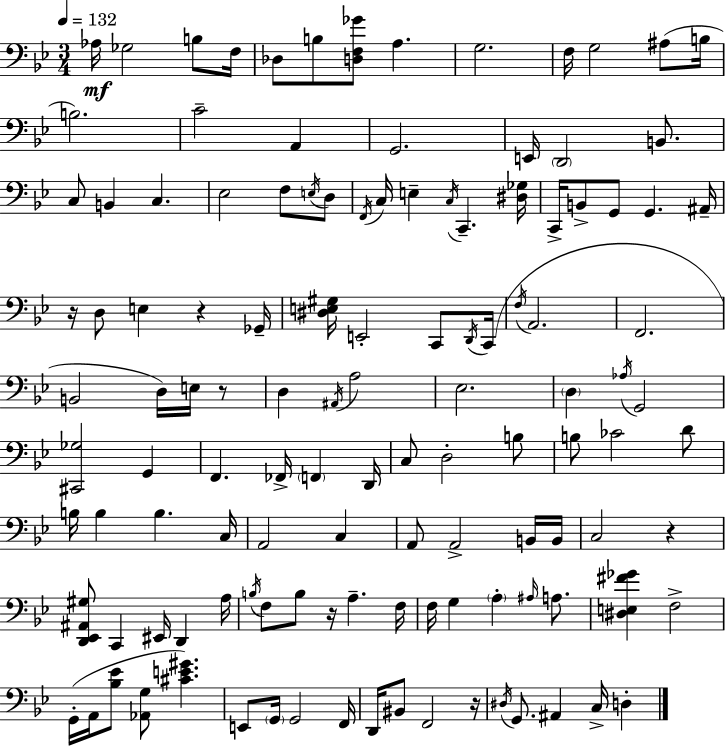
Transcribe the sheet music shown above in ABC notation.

X:1
T:
M:3/4
L:1/8
Q:1/4=132
K:Bb clef=bass
!mf!_A,/2 _G,4 =B, F,/2 | _D, =B, [=D,F,_G] A,3 | G,6 | F,/2 G,4 (^A, =B,/2 |
=B,6) | !tenuto!C4 A,,2 | G,,6 | =E,,/2 D,,4 =B,,3/2 |
C, =B,,2 C,3 | E,4 F, {/=E,/2} D, | {/F,,/2} C,/2 !tenuto!=E,2 {/C,/2} !tenuto!C,,3 [^D,_G,]/2 | !accent!C,,/2 !accent!=B,, G,, G,,3 !tenuto!^A,,/2 |
z/2 D, =E,2 z2 !tenuto!_G,,/2 | [^D,=E,^G,]/2 .=E,,4 C,, {/=D,,/2} (C,,/2 | {/F,/2} A,,6 | F,,6 |
=B,,4 D,/2) =E,/2 z | D,2 {/^A,,/2} =A,4 | E,6 | D,2 {/_A,/2} G,,4 |
[^C,,_G,]4 =G,,2 | F,,3 !accent!_F,,/2 =F,,2 D,,/2 | C, .D,4 =B, | =B, _C4 D |
=B,/2 =B,2 =B,3 C,/2 | A,,4 C,2 | A,, !accent!A,,4 =B,,/2 =B,,/2 | C,4 z2 |
[D,,E,,^A,,^G,] C,,2 ^E,,/2 D,,2 =A,/2 | {/=B,/2} F, =B, z/2 !tenuto!A,3 F,/2 | F,/2 G,2 .A,2 {^A,/2} =A,3/2 | [^D,=E,^F_G]2 !accent!=F,4 |
(.G,,/2 A,,/2 [B,E] [_A,,G,] [^C=E^G]3) | =E,, G,,/2 G,,4 F,,/2 | D,,/2 ^B,, F,,4 z/2 | {/^D,/2} G,,3/2 ^A,,2 !accent!C,/2 .=D,2 |]